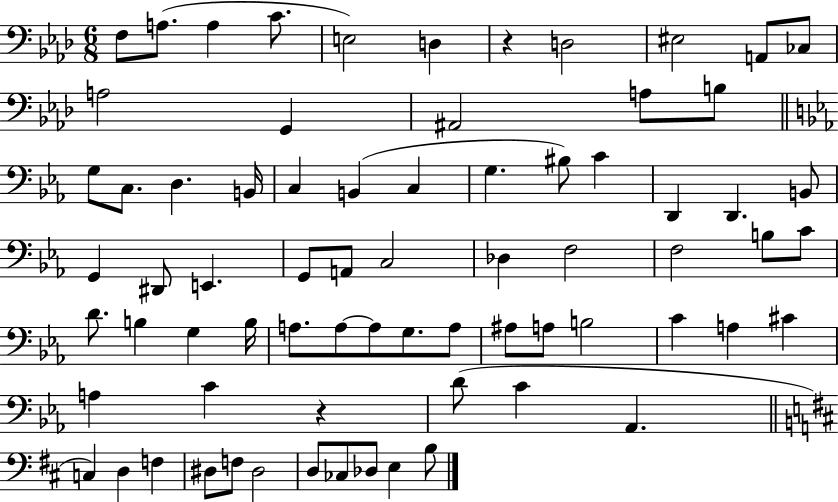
{
  \clef bass
  \numericTimeSignature
  \time 6/8
  \key aes \major
  f8 a8.( a4 c'8. | e2) d4 | r4 d2 | eis2 a,8 ces8 | \break a2 g,4 | ais,2 a8 b8 | \bar "||" \break \key c \minor g8 c8. d4. b,16 | c4 b,4( c4 | g4. bis8) c'4 | d,4 d,4. b,8 | \break g,4 dis,8 e,4. | g,8 a,8 c2 | des4 f2 | f2 b8 c'8 | \break d'8. b4 g4 b16 | a8. a8~ a8 g8. a8 | ais8 a8 b2 | c'4 a4 cis'4 | \break a4 c'4 r4 | d'8( c'4 aes,4. | \bar "||" \break \key d \major c4) d4 f4 | dis8 f8 dis2 | d8 ces8 des8 e4 b8 | \bar "|."
}